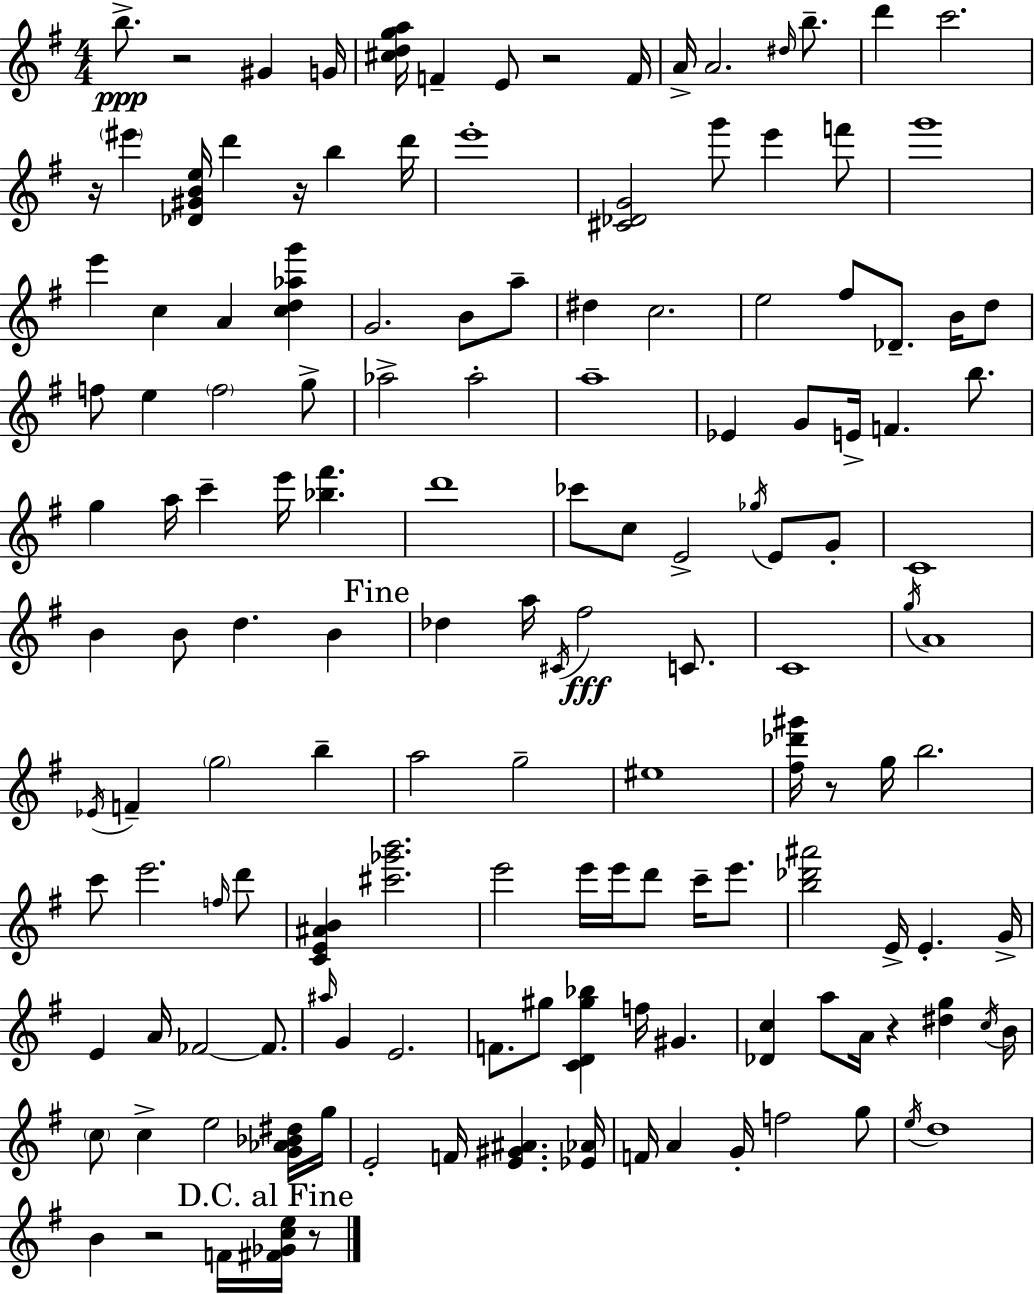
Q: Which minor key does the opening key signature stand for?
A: E minor